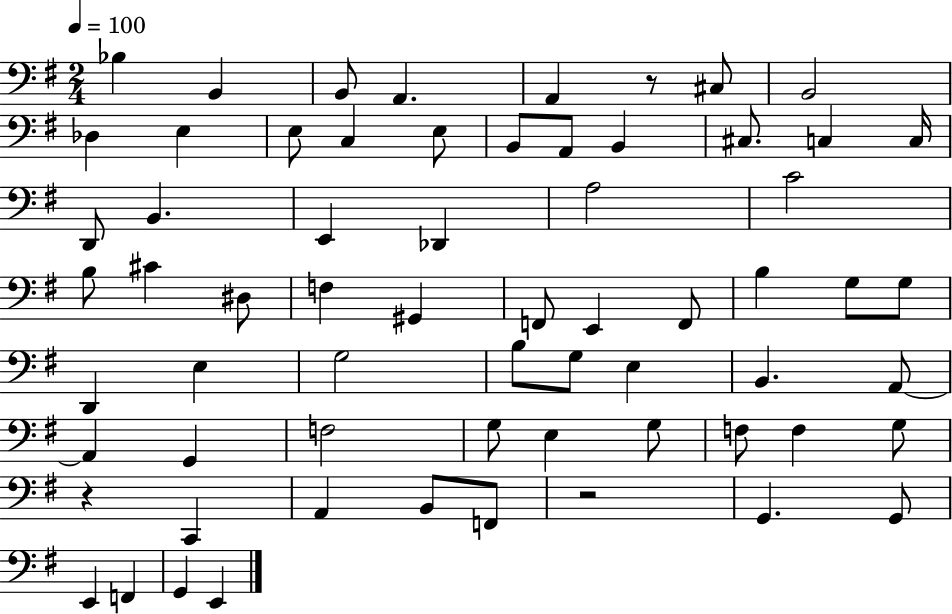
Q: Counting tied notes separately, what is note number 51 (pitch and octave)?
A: F3